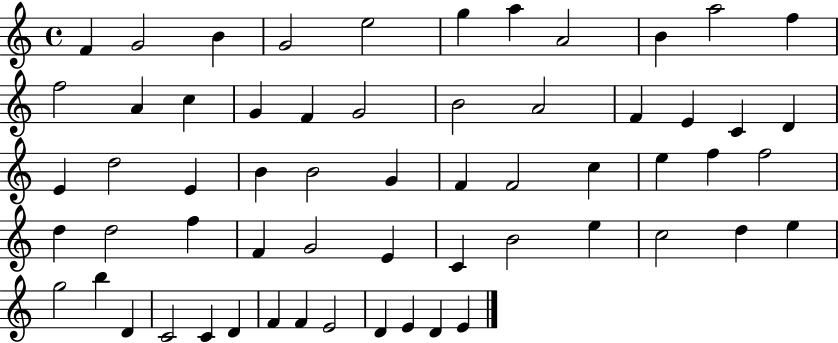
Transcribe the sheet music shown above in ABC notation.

X:1
T:
M:C
L:1/8
K:C
F2 G4 B2 | G4 e4 | g2 a2 A4 | B2 a4 f2 |
f4 A2 c2 | G2 F2 G4 | B4 A4 | F2 E2 C2 D2 |
E2 d4 E2 | B2 B4 G2 | F2 F4 c2 | e2 f2 f4 |
d2 d4 f2 | F2 G4 E2 | C2 B4 e2 | c4 d2 e2 |
g4 b2 D2 | C4 C2 D2 | F2 F2 E4 | D2 E2 D2 E2 |]